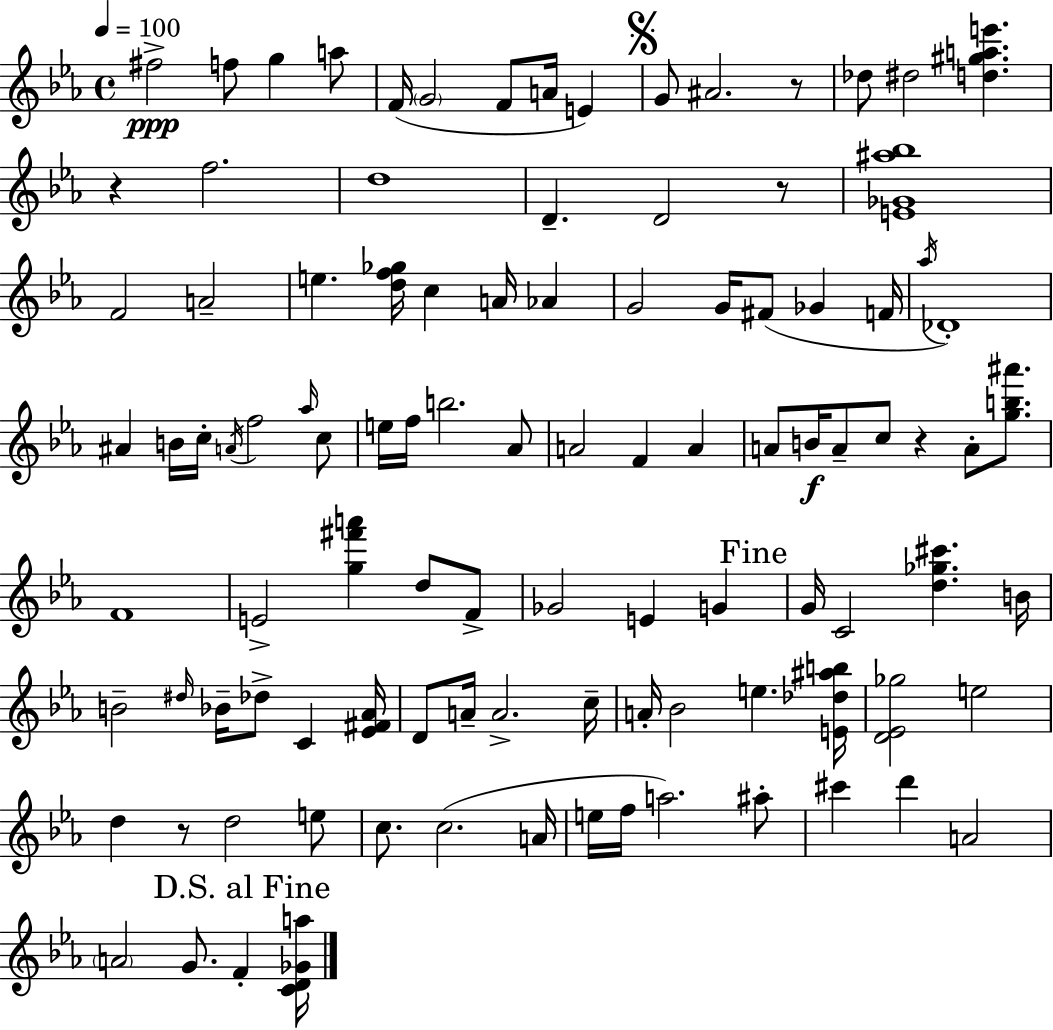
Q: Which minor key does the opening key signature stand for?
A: C minor